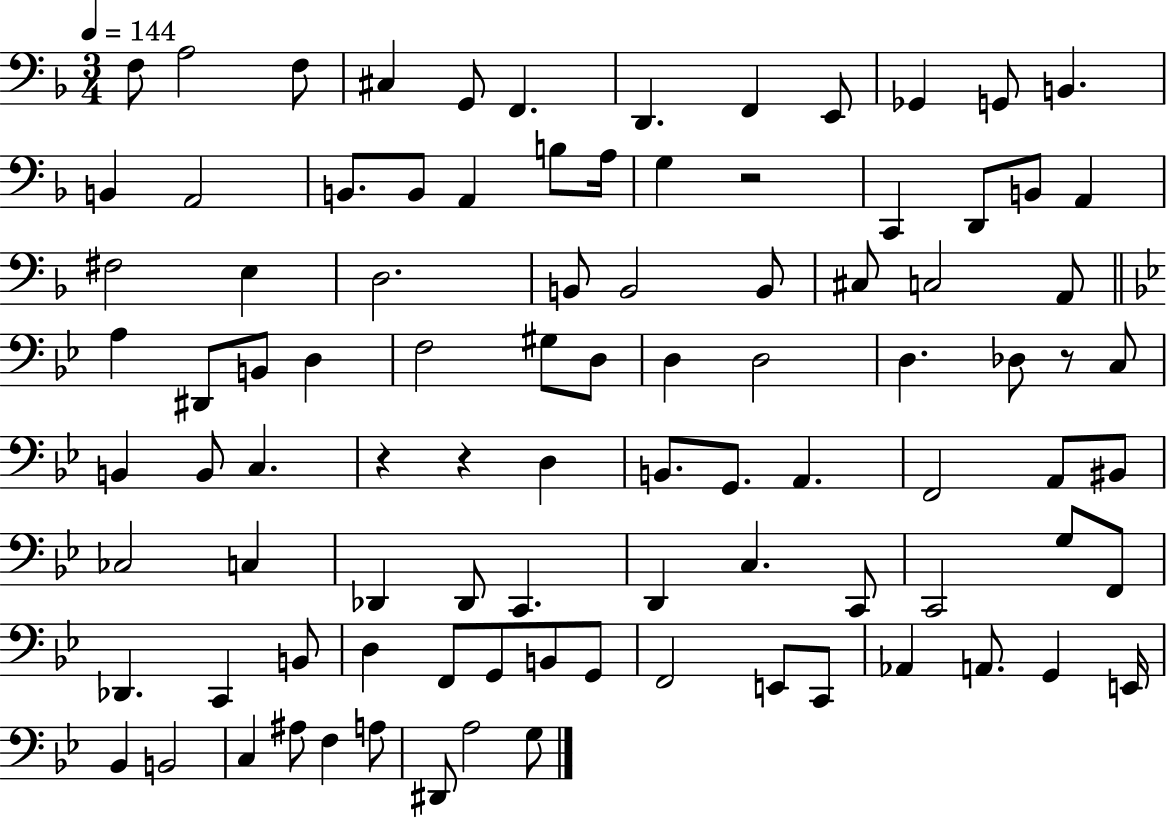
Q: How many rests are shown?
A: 4